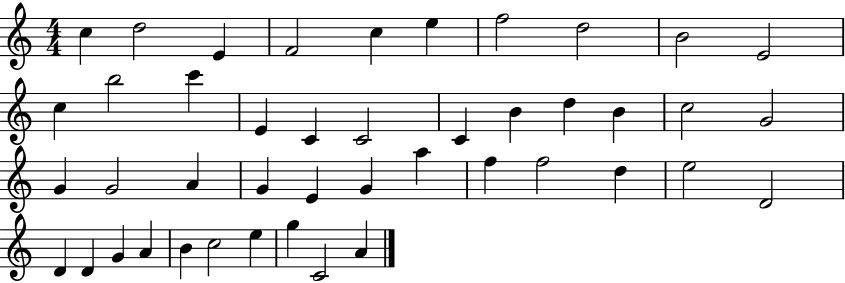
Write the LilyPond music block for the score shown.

{
  \clef treble
  \numericTimeSignature
  \time 4/4
  \key c \major
  c''4 d''2 e'4 | f'2 c''4 e''4 | f''2 d''2 | b'2 e'2 | \break c''4 b''2 c'''4 | e'4 c'4 c'2 | c'4 b'4 d''4 b'4 | c''2 g'2 | \break g'4 g'2 a'4 | g'4 e'4 g'4 a''4 | f''4 f''2 d''4 | e''2 d'2 | \break d'4 d'4 g'4 a'4 | b'4 c''2 e''4 | g''4 c'2 a'4 | \bar "|."
}